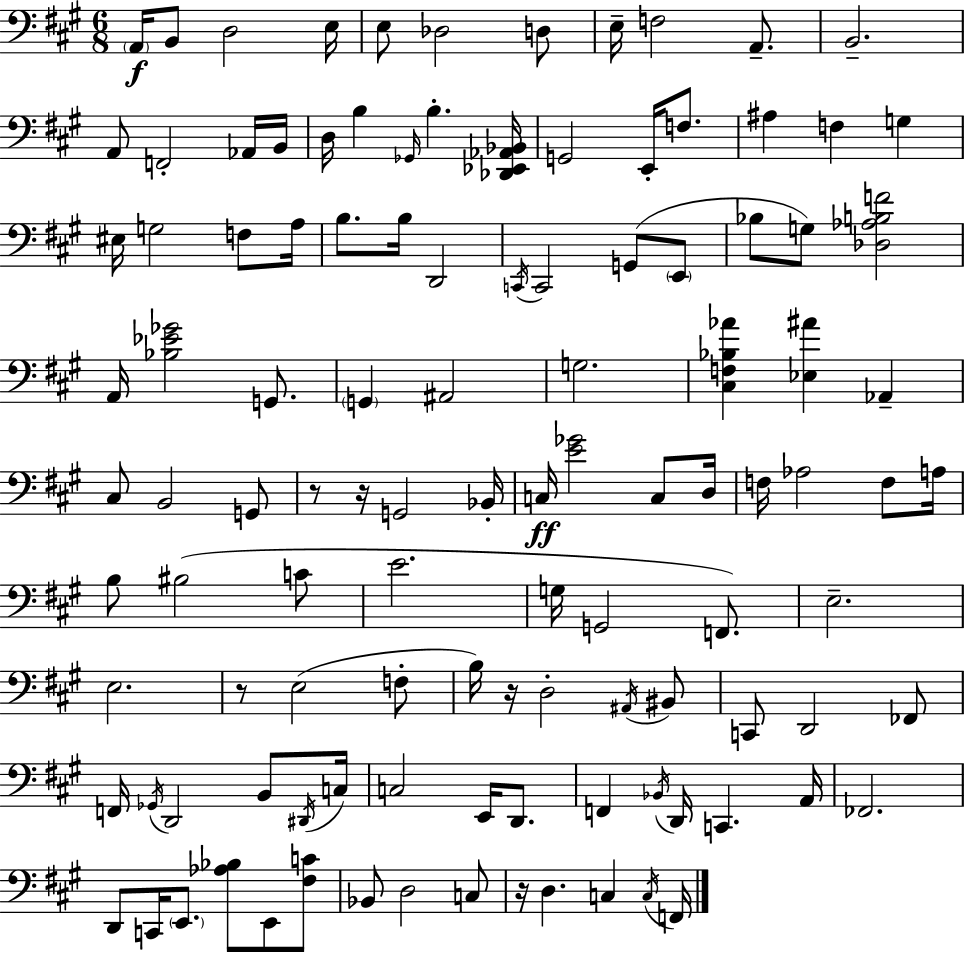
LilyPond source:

{
  \clef bass
  \numericTimeSignature
  \time 6/8
  \key a \major
  \parenthesize a,16\f b,8 d2 e16 | e8 des2 d8 | e16-- f2 a,8.-- | b,2.-- | \break a,8 f,2-. aes,16 b,16 | d16 b4 \grace { ges,16 } b4.-. <des, ees, aes, bes,>16 | g,2 e,16-. f8. | ais4 f4 g4 | \break eis16 g2 f8 a16 | b8. b16 d,2 | \acciaccatura { c,16 } c,2 g,8( \parenthesize e,8 | bes8 g8) <des aes b f'>2 | \break a,16 <bes ees' ges'>2 g,8. | \parenthesize g,4 ais,2 | g2. | <cis f bes aes'>4 <ees ais'>4 aes,4-- | \break cis8 b,2 g,8 | r8 r16 g,2 bes,16-. | c16\ff <e' ges'>2 c8 d16 | f16 aes2 f8 a16 | \break b8 bis2( c'8 | e'2. | g16 g,2 f,8.) | e2.-- | \break e2. | r8 e2( f8-. | b16) r16 d2-. \acciaccatura { ais,16 } bis,8 | c,8 d,2 fes,8 | \break f,16 \acciaccatura { ges,16 } d,2 b,8 \acciaccatura { dis,16 } c16 | c2 e,16 d,8. | f,4 \acciaccatura { bes,16 } d,16 c,4. a,16 | fes,2. | \break d,8 c,16 \parenthesize e,8. <aes bes>8 e,8 <fis c'>8 | bes,8 d2 c8 | r16 d4. c4 \acciaccatura { c16 } f,16 | \bar "|."
}